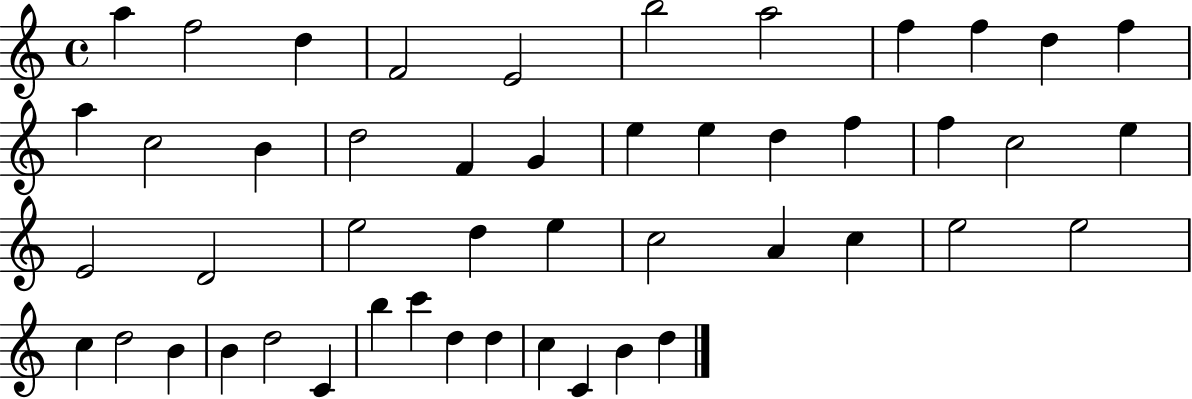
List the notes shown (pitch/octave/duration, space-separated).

A5/q F5/h D5/q F4/h E4/h B5/h A5/h F5/q F5/q D5/q F5/q A5/q C5/h B4/q D5/h F4/q G4/q E5/q E5/q D5/q F5/q F5/q C5/h E5/q E4/h D4/h E5/h D5/q E5/q C5/h A4/q C5/q E5/h E5/h C5/q D5/h B4/q B4/q D5/h C4/q B5/q C6/q D5/q D5/q C5/q C4/q B4/q D5/q